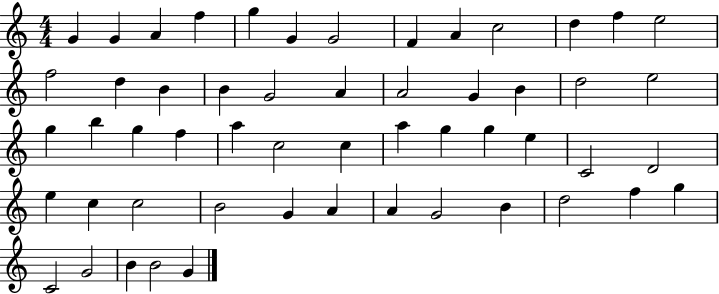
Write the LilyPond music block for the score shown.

{
  \clef treble
  \numericTimeSignature
  \time 4/4
  \key c \major
  g'4 g'4 a'4 f''4 | g''4 g'4 g'2 | f'4 a'4 c''2 | d''4 f''4 e''2 | \break f''2 d''4 b'4 | b'4 g'2 a'4 | a'2 g'4 b'4 | d''2 e''2 | \break g''4 b''4 g''4 f''4 | a''4 c''2 c''4 | a''4 g''4 g''4 e''4 | c'2 d'2 | \break e''4 c''4 c''2 | b'2 g'4 a'4 | a'4 g'2 b'4 | d''2 f''4 g''4 | \break c'2 g'2 | b'4 b'2 g'4 | \bar "|."
}